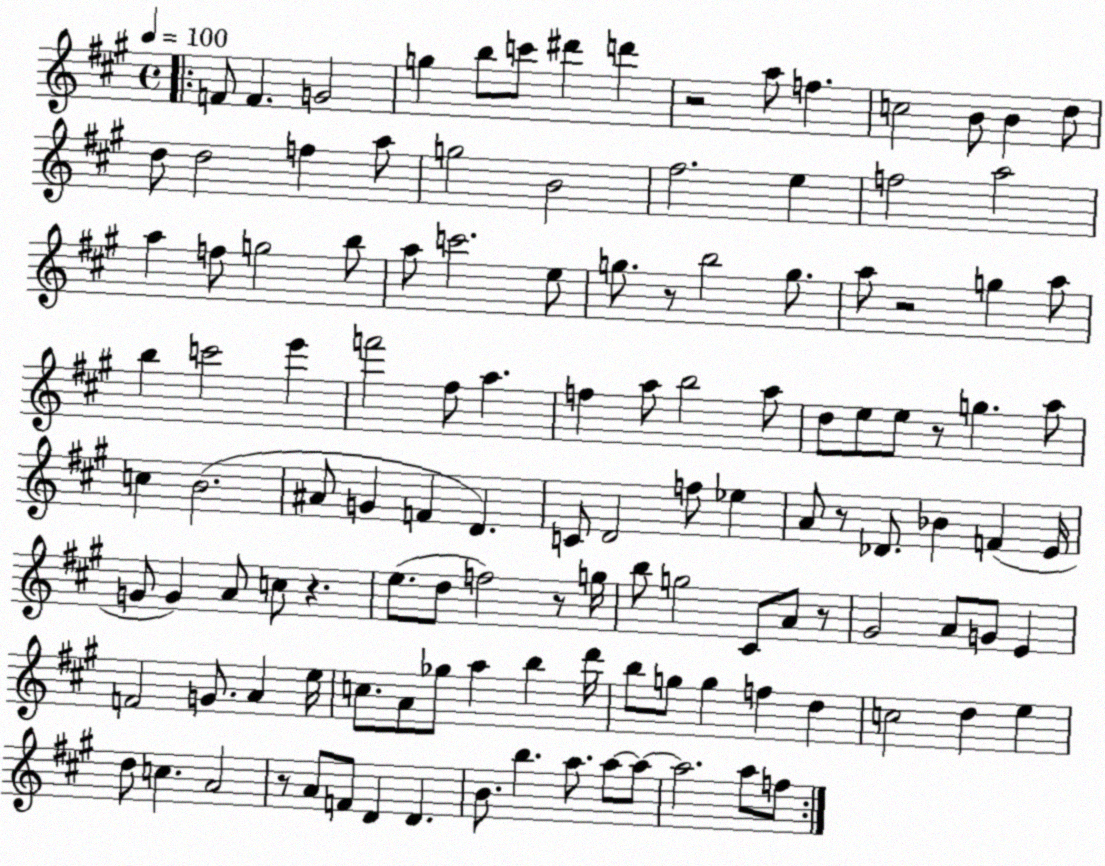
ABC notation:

X:1
T:
M:C
L:1/8
Q:1/4=100
K:A
|: =F =F3 =G4 | =g2 b =c' ^d'2 =d'2 | z4 a =f3 | =c4 B B2 d |
d d4 =f2 a | =g4 B4 | f6 e2 | =f4 a4 |
a2 =f =g4 b | a =c'6 e | =g3/2 z b4 =g3/2 | a z4 =g2 a |
b2 =c'4 e'2 | =f'4 ^f a3 | =f2 a b4 a | d e e z =g3 a |
=c2 (B6 | ^A =G2 =F2 D3) | =C D4 =f _e2 | A z _D3/2 _B2 (=F2 E/2 |
=G =G2) A =c z3 | (e3/2 d =f4) z =g/2 | b =g4 C A z | G4 A =G E2 |
=F4 =G3/2 A2 e/2 | =c3/2 A _g a2 b2 d'/2 | b =g =g2 =f2 d2 | =c4 d2 e2 |
d =c3 A4 | z A =F D2 D3 | B3/2 b3 a3/2 a- a- | a6 a =f :|